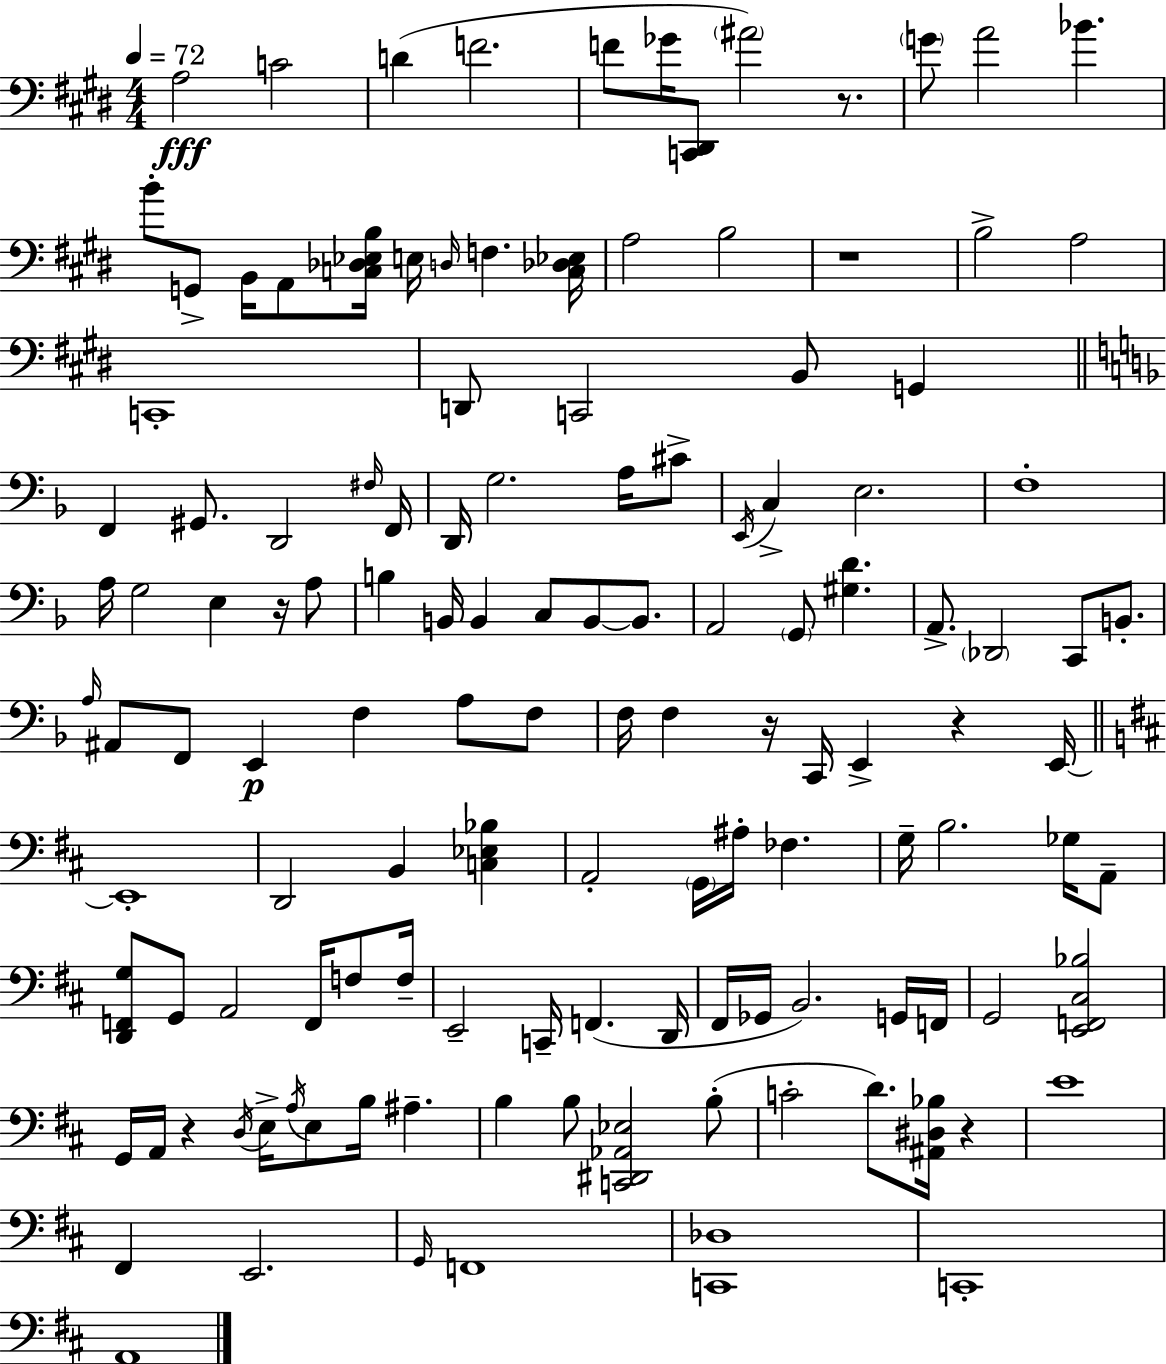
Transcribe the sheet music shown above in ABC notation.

X:1
T:
M:4/4
L:1/8
Q:1/4=72
K:E clef=bass
!fff!A,4 =C4 | (=D2 =F6 | =F _G/2 [=C,,D,,] ^A4) z3/2 | =G A4 _B3 |
.B !accent!=G,, B,,/2 A,, [=C,_D,_E,B,]/2 =E,/2 {=D,/2} =F,3 [=C,_D,_E,]/2 | A,4 B,4 | z8 | !accent!B,4 A,4 |
.=C,,8 | =D,, =C,,4 B,, =G,,2 ||
K:F clef=bass
F,,2 ^G,,3/2 D,,4 {^F,/2} =F,,/2 | D,,/2 G,6 A,/2 !accent!^C | {/E,,/2} !accent!C,2 E,6 | .F,8 |
A,/2 G,4 E,2 z/2 A, | =B,2 =B,,/2 =B,,2 C, =B,,- =B,,3/2 | A,,4 G,, [^G,D]3 | !accent!A,,3/2 _D,,4 C,, .=B,,3/2 |
{A,/2} ^A,, F,, !p!E,,2 F,2 =A, F, | F,/2 F,2 z/2 C,,/2 !accent!E,,2 z2 E,,/2- ||
K:Bm clef=bass
.E,,8 | D,,4 B,,2 [=C,_E,_B,]2 | .A,,4 G,,/2 .^A,/2 _F,3 | !tenuto!G,/2 B,6 _G,/2 !tenuto!A,, |
[D,,=F,,G,] G,, A,,4 =F,,/2 =F, !tenuto!=F,/2 | !tenuto!E,,4 !tenuto!=C,,/2 (=F,,3 D,,/2 | F,,/2 _G,,/2 B,,6) =G,,/2 =F,,/2 | G,,4 [E,,=F,,C,_B,]4 |
G,,/2 A,,/2 z2 {/D,/2} !accent!E,/2 {/A,/2} E, B,/2 !tenuto!^A,3 | B,2 B, [=C,,^D,,_A,,_E,]4 (.B, | .=C4 D3/2) [^A,,^D,_B,]/2 z2 | E8 |
F,,2 E,,6 | {G,,/2} =F,,8 | [=C,,_D,]8 | .=C,,8 |
A,,8 |]